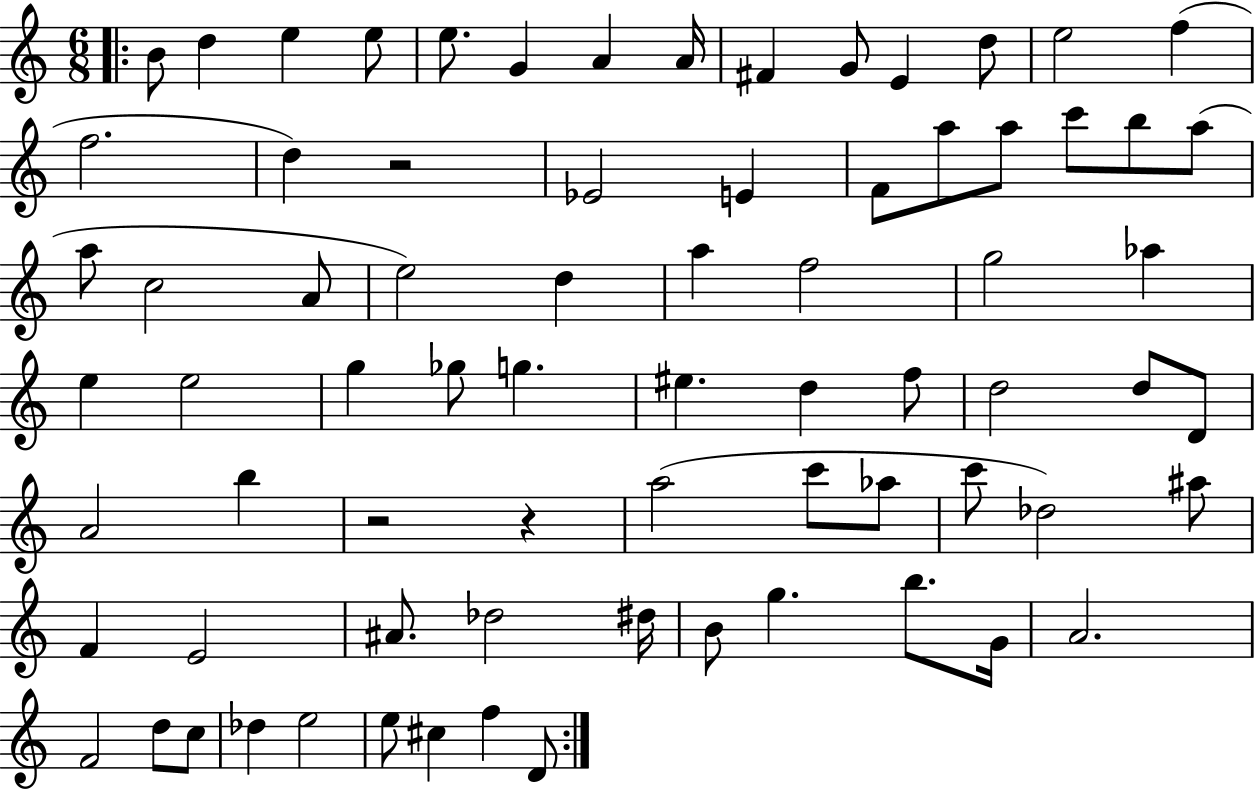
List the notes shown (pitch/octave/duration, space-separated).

B4/e D5/q E5/q E5/e E5/e. G4/q A4/q A4/s F#4/q G4/e E4/q D5/e E5/h F5/q F5/h. D5/q R/h Eb4/h E4/q F4/e A5/e A5/e C6/e B5/e A5/e A5/e C5/h A4/e E5/h D5/q A5/q F5/h G5/h Ab5/q E5/q E5/h G5/q Gb5/e G5/q. E#5/q. D5/q F5/e D5/h D5/e D4/e A4/h B5/q R/h R/q A5/h C6/e Ab5/e C6/e Db5/h A#5/e F4/q E4/h A#4/e. Db5/h D#5/s B4/e G5/q. B5/e. G4/s A4/h. F4/h D5/e C5/e Db5/q E5/h E5/e C#5/q F5/q D4/e